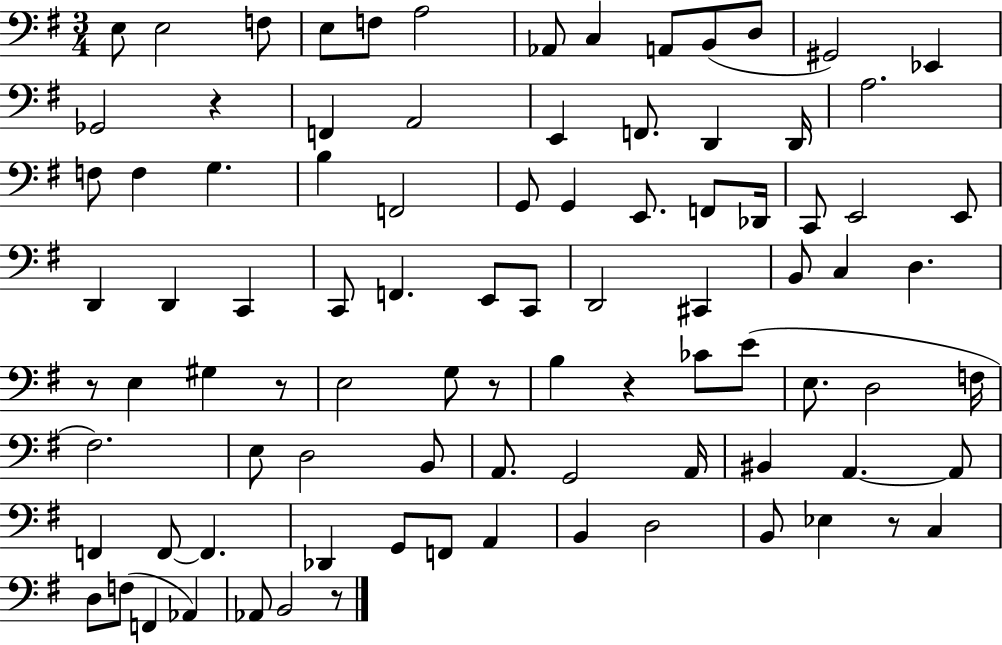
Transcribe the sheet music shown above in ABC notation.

X:1
T:
M:3/4
L:1/8
K:G clef=bass
E, E,4 =F, | E, =F, A,4 | _A,, C,2 =A,, (B,, D, | ^G,,4) _E,,2 |
_G,,4 z2 | =F,,2 A,,4 | E,,2 =F,,3/2 D,,2 D,,/2 | A,6 |
=F, =F,2 G,3 | B,2 =F,,4 | G,, G,,2 E,,3/2 =F,, _D,,/2 | C,, E,,4 E,, |
D,,2 D,,2 C,,2 | C,, =F,,3 E,, C,, | D,,4 ^C,,2 | B,, C,2 D,3 |
z E,2 ^G,2 z | E,4 G, z | B,2 z2 _C (E | E,3/2 D,4 =F,/2 |
F,6) | E, D,4 B,, | A,,3/2 G,,4 A,,/2 | ^B,,2 A,,3- A,, |
=F,,2 =F,,- =F,,3 | _D,,2 G,, =F,, A,,2 | B,,2 D,4 | B,, _E,2 z C,2 |
D, (=F, =F,,2 _A,,2) | _A,, B,,4 z |]